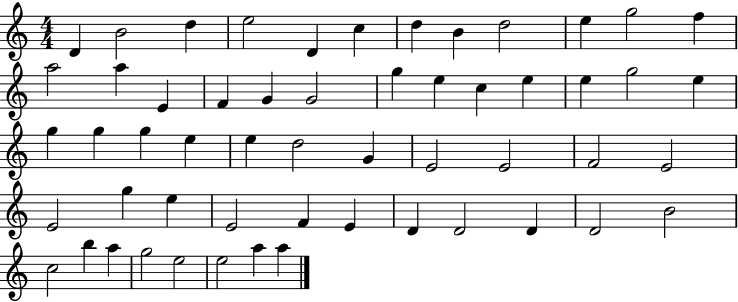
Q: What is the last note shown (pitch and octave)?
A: A5